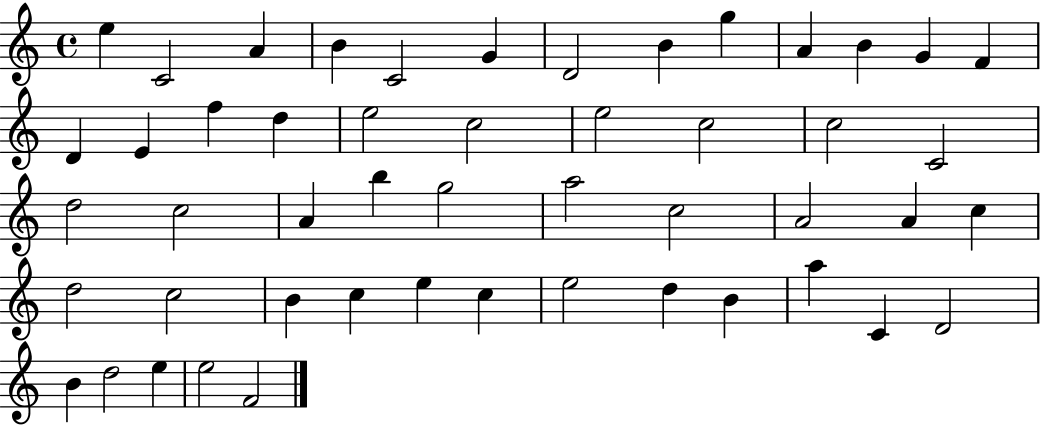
{
  \clef treble
  \time 4/4
  \defaultTimeSignature
  \key c \major
  e''4 c'2 a'4 | b'4 c'2 g'4 | d'2 b'4 g''4 | a'4 b'4 g'4 f'4 | \break d'4 e'4 f''4 d''4 | e''2 c''2 | e''2 c''2 | c''2 c'2 | \break d''2 c''2 | a'4 b''4 g''2 | a''2 c''2 | a'2 a'4 c''4 | \break d''2 c''2 | b'4 c''4 e''4 c''4 | e''2 d''4 b'4 | a''4 c'4 d'2 | \break b'4 d''2 e''4 | e''2 f'2 | \bar "|."
}